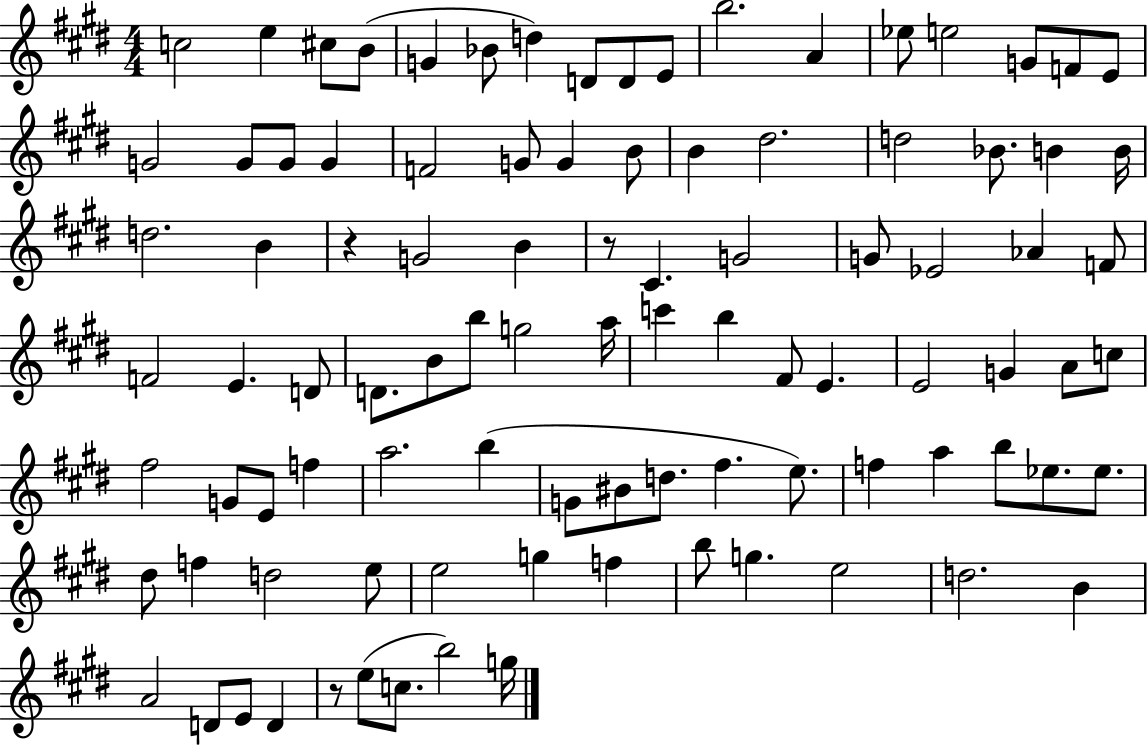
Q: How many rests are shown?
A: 3